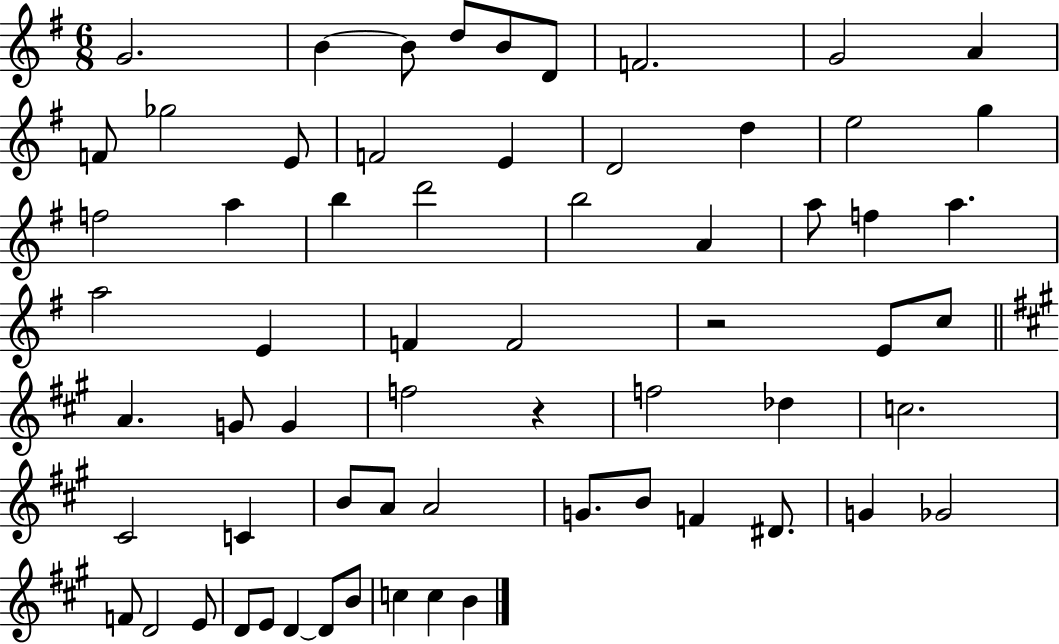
{
  \clef treble
  \numericTimeSignature
  \time 6/8
  \key g \major
  g'2. | b'4~ b'8 d''8 b'8 d'8 | f'2. | g'2 a'4 | \break f'8 ges''2 e'8 | f'2 e'4 | d'2 d''4 | e''2 g''4 | \break f''2 a''4 | b''4 d'''2 | b''2 a'4 | a''8 f''4 a''4. | \break a''2 e'4 | f'4 f'2 | r2 e'8 c''8 | \bar "||" \break \key a \major a'4. g'8 g'4 | f''2 r4 | f''2 des''4 | c''2. | \break cis'2 c'4 | b'8 a'8 a'2 | g'8. b'8 f'4 dis'8. | g'4 ges'2 | \break f'8 d'2 e'8 | d'8 e'8 d'4~ d'8 b'8 | c''4 c''4 b'4 | \bar "|."
}